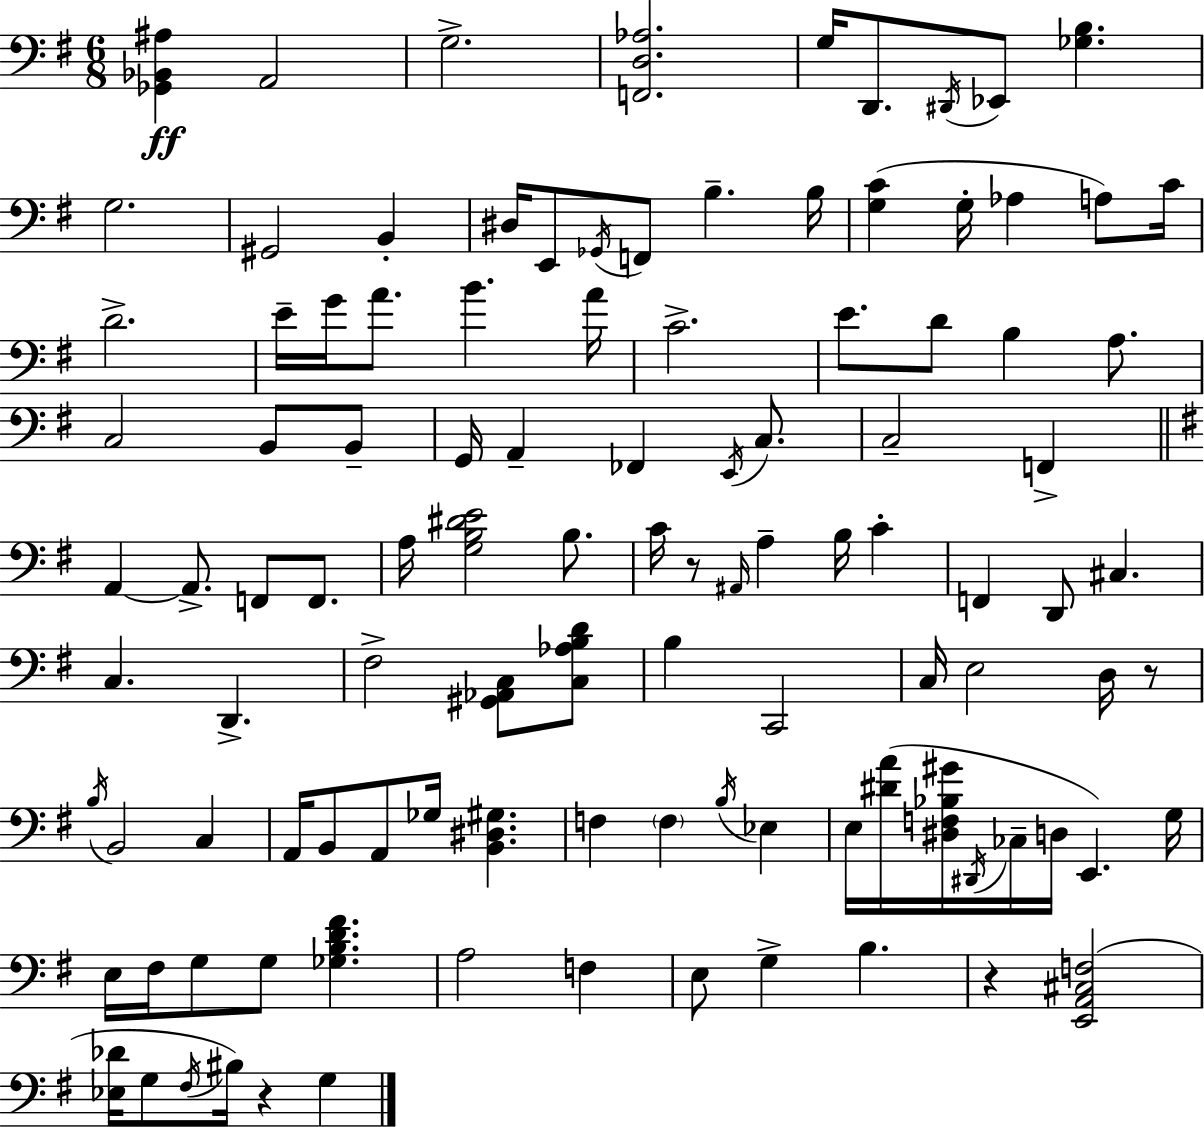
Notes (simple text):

[Gb2,Bb2,A#3]/q A2/h G3/h. [F2,D3,Ab3]/h. G3/s D2/e. {D#2/s} Eb2/e [Gb3,B3]/q. G3/h. G#2/h B2/q D#3/s E2/e {Gb2/s} F2/e B3/q. B3/s [G3,C4]/q G3/s Ab3/q A3/e C4/s D4/h. E4/s G4/s A4/e. B4/q. A4/s C4/h. E4/e. D4/e B3/q A3/e. C3/h B2/e B2/e G2/s A2/q Fb2/q {E2/s} C3/e. C3/h F2/q A2/q A2/e. F2/e F2/e. A3/s [G3,B3,D#4,E4]/h B3/e. C4/s R/e {A#2/s} A3/q B3/s C4/q F2/q D2/e C#3/q. C3/q. D2/q. F#3/h [G#2,Ab2,C3]/e [C3,Ab3,B3,D4]/e B3/q C2/h C3/s E3/h D3/s R/e {B3/s} B2/h C3/q A2/s B2/e A2/e Gb3/s [B2,D#3,G#3]/q. F3/q F3/q {B3/s} Eb3/q E3/s [D#4,A4]/s [D#3,F3,Bb3,G#4]/s {D#2/s} Cb3/s D3/s E2/q. G3/s E3/s F#3/s G3/e G3/e [Gb3,B3,D4,F#4]/q. A3/h F3/q E3/e G3/q B3/q. R/q [E2,A2,C#3,F3]/h [Eb3,Db4]/s G3/e {F#3/s} B#3/s R/q G3/q